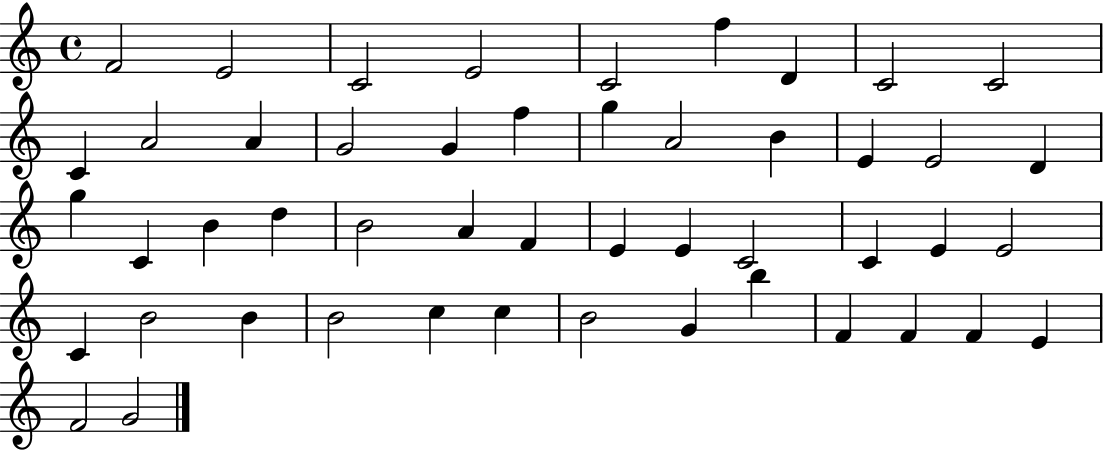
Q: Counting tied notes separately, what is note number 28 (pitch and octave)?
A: F4